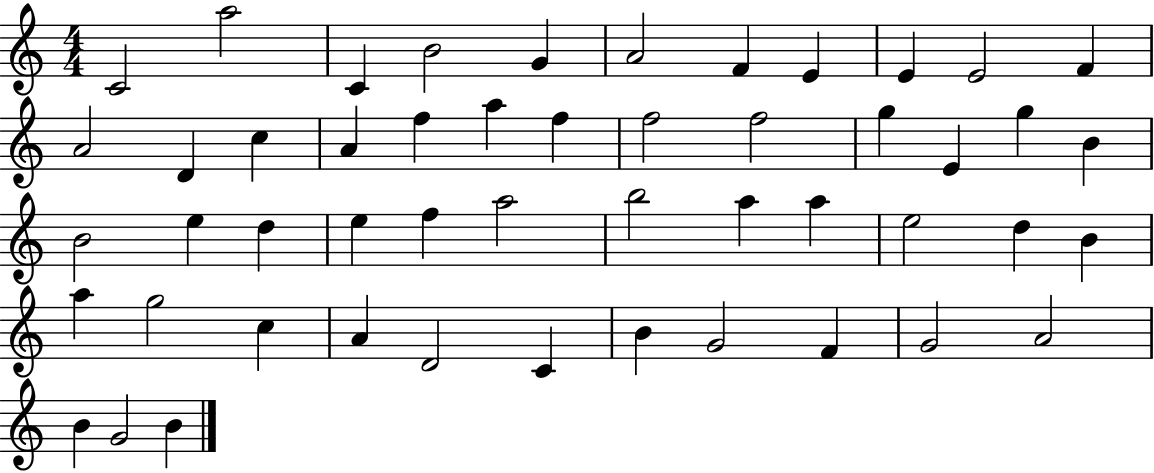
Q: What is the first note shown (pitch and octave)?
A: C4